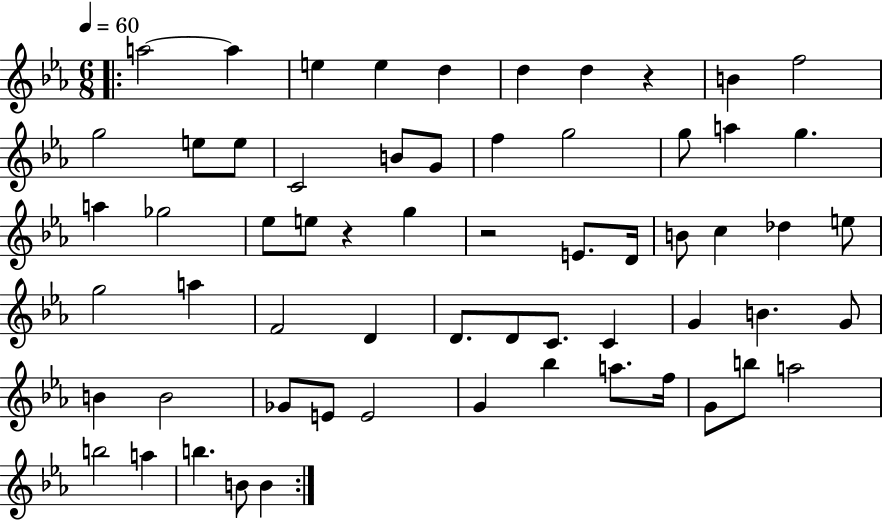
A5/h A5/q E5/q E5/q D5/q D5/q D5/q R/q B4/q F5/h G5/h E5/e E5/e C4/h B4/e G4/e F5/q G5/h G5/e A5/q G5/q. A5/q Gb5/h Eb5/e E5/e R/q G5/q R/h E4/e. D4/s B4/e C5/q Db5/q E5/e G5/h A5/q F4/h D4/q D4/e. D4/e C4/e. C4/q G4/q B4/q. G4/e B4/q B4/h Gb4/e E4/e E4/h G4/q Bb5/q A5/e. F5/s G4/e B5/e A5/h B5/h A5/q B5/q. B4/e B4/q